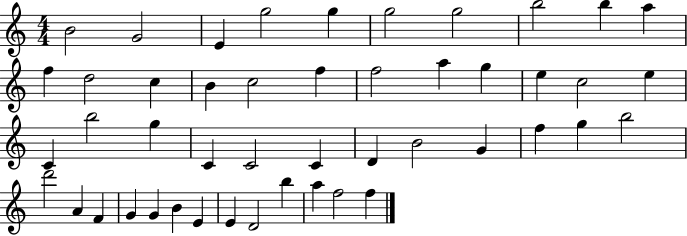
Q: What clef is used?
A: treble